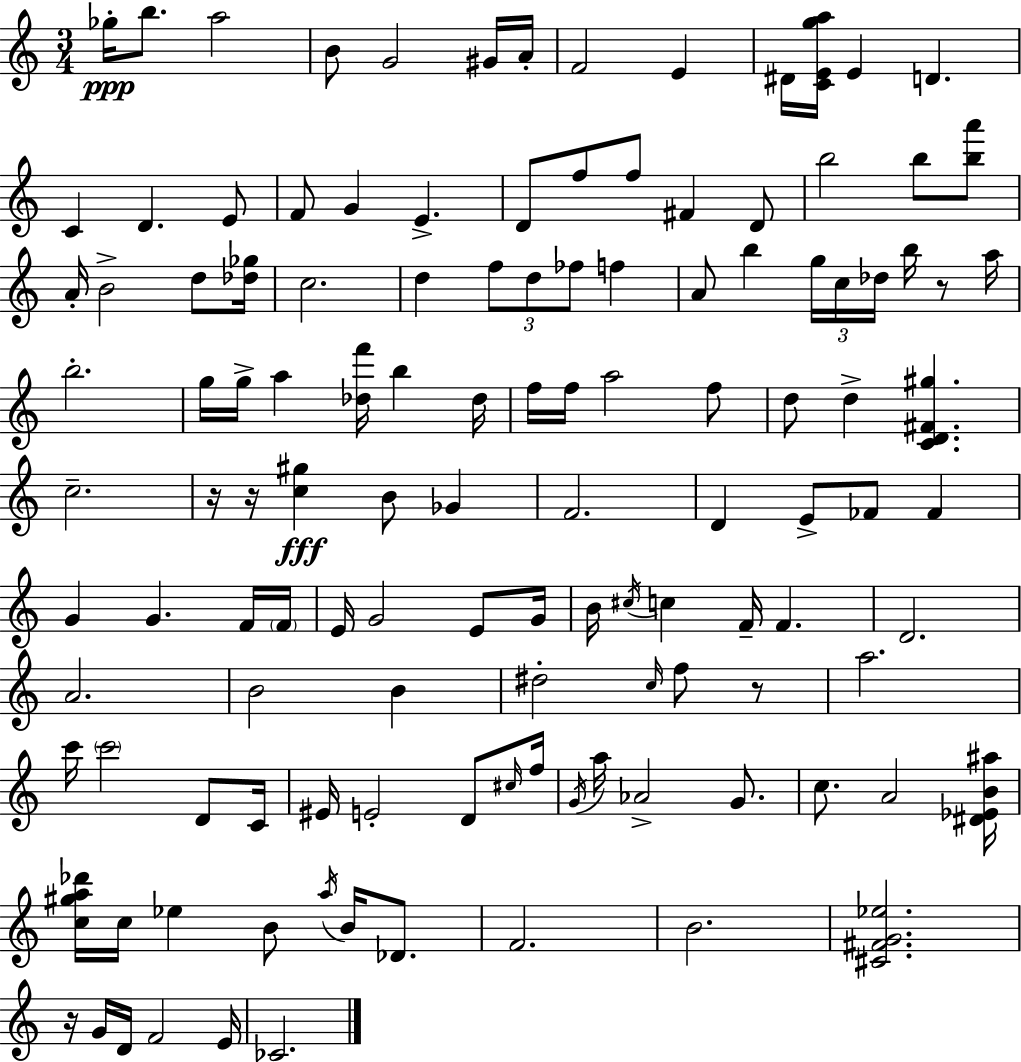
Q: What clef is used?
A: treble